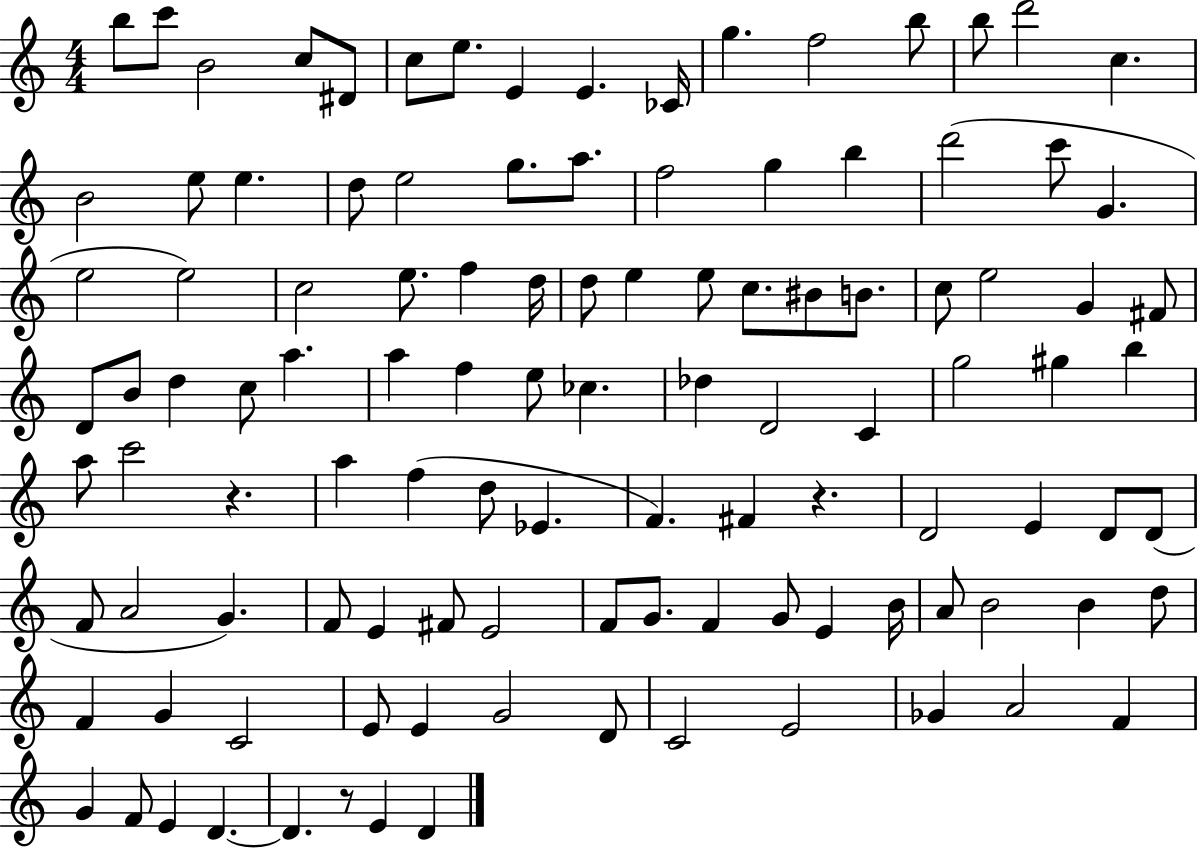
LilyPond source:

{
  \clef treble
  \numericTimeSignature
  \time 4/4
  \key c \major
  b''8 c'''8 b'2 c''8 dis'8 | c''8 e''8. e'4 e'4. ces'16 | g''4. f''2 b''8 | b''8 d'''2 c''4. | \break b'2 e''8 e''4. | d''8 e''2 g''8. a''8. | f''2 g''4 b''4 | d'''2( c'''8 g'4. | \break e''2 e''2) | c''2 e''8. f''4 d''16 | d''8 e''4 e''8 c''8. bis'8 b'8. | c''8 e''2 g'4 fis'8 | \break d'8 b'8 d''4 c''8 a''4. | a''4 f''4 e''8 ces''4. | des''4 d'2 c'4 | g''2 gis''4 b''4 | \break a''8 c'''2 r4. | a''4 f''4( d''8 ees'4. | f'4.) fis'4 r4. | d'2 e'4 d'8 d'8( | \break f'8 a'2 g'4.) | f'8 e'4 fis'8 e'2 | f'8 g'8. f'4 g'8 e'4 b'16 | a'8 b'2 b'4 d''8 | \break f'4 g'4 c'2 | e'8 e'4 g'2 d'8 | c'2 e'2 | ges'4 a'2 f'4 | \break g'4 f'8 e'4 d'4.~ | d'4. r8 e'4 d'4 | \bar "|."
}